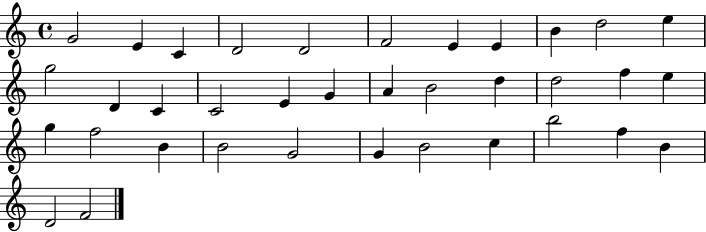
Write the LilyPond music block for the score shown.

{
  \clef treble
  \time 4/4
  \defaultTimeSignature
  \key c \major
  g'2 e'4 c'4 | d'2 d'2 | f'2 e'4 e'4 | b'4 d''2 e''4 | \break g''2 d'4 c'4 | c'2 e'4 g'4 | a'4 b'2 d''4 | d''2 f''4 e''4 | \break g''4 f''2 b'4 | b'2 g'2 | g'4 b'2 c''4 | b''2 f''4 b'4 | \break d'2 f'2 | \bar "|."
}